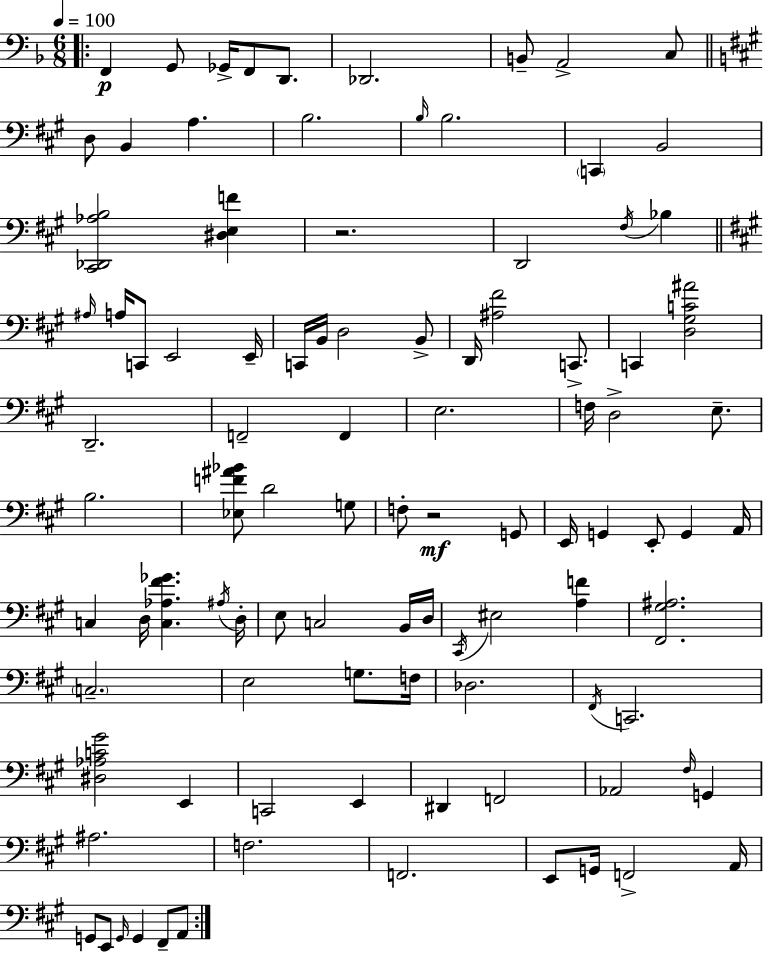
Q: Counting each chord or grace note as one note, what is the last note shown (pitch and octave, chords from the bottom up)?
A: A2